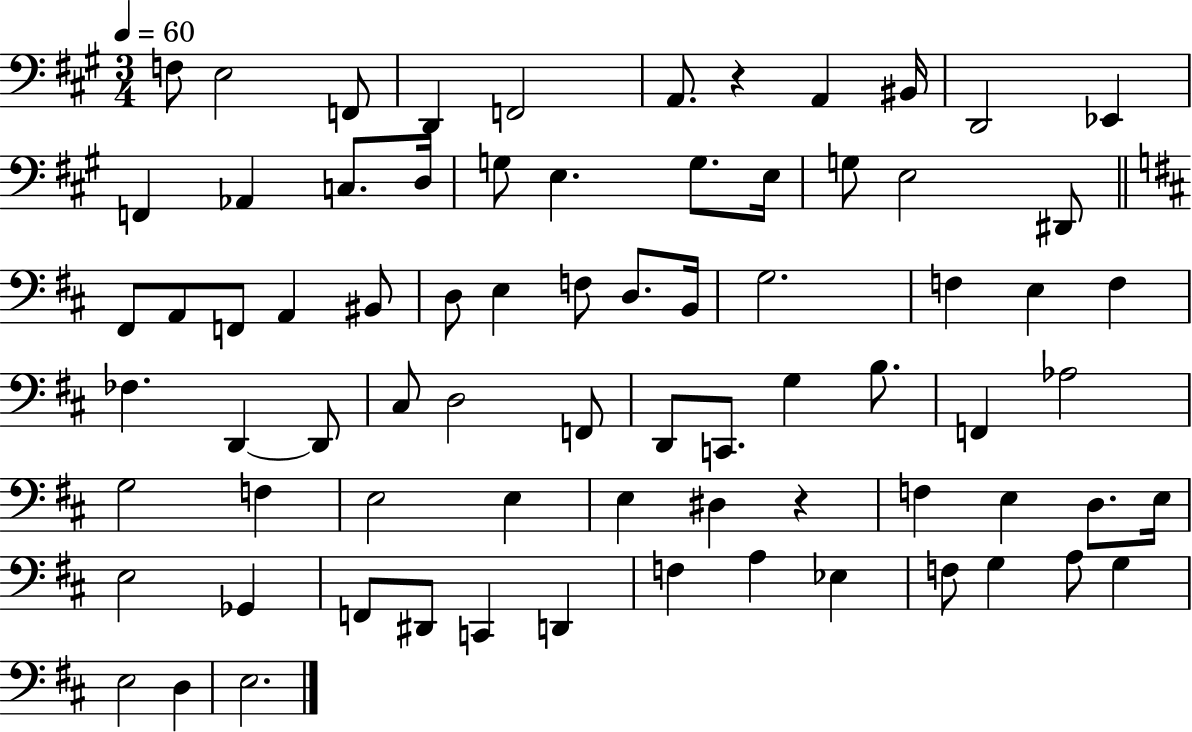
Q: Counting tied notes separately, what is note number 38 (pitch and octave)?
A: D2